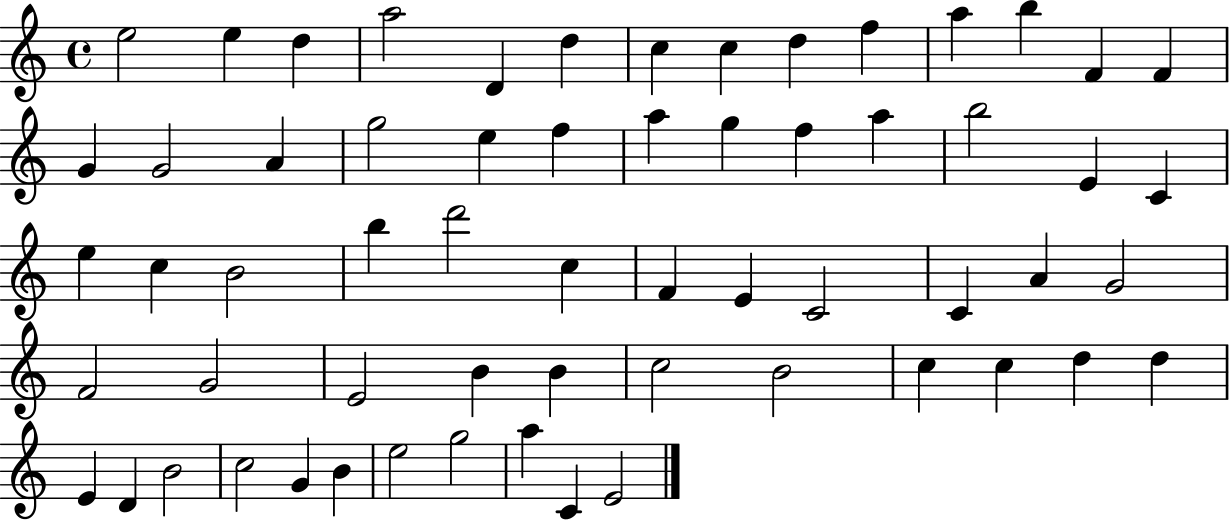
{
  \clef treble
  \time 4/4
  \defaultTimeSignature
  \key c \major
  e''2 e''4 d''4 | a''2 d'4 d''4 | c''4 c''4 d''4 f''4 | a''4 b''4 f'4 f'4 | \break g'4 g'2 a'4 | g''2 e''4 f''4 | a''4 g''4 f''4 a''4 | b''2 e'4 c'4 | \break e''4 c''4 b'2 | b''4 d'''2 c''4 | f'4 e'4 c'2 | c'4 a'4 g'2 | \break f'2 g'2 | e'2 b'4 b'4 | c''2 b'2 | c''4 c''4 d''4 d''4 | \break e'4 d'4 b'2 | c''2 g'4 b'4 | e''2 g''2 | a''4 c'4 e'2 | \break \bar "|."
}